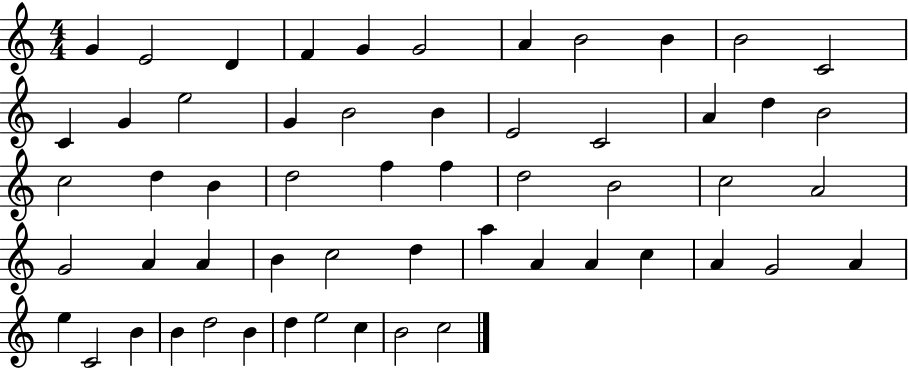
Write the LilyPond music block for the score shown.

{
  \clef treble
  \numericTimeSignature
  \time 4/4
  \key c \major
  g'4 e'2 d'4 | f'4 g'4 g'2 | a'4 b'2 b'4 | b'2 c'2 | \break c'4 g'4 e''2 | g'4 b'2 b'4 | e'2 c'2 | a'4 d''4 b'2 | \break c''2 d''4 b'4 | d''2 f''4 f''4 | d''2 b'2 | c''2 a'2 | \break g'2 a'4 a'4 | b'4 c''2 d''4 | a''4 a'4 a'4 c''4 | a'4 g'2 a'4 | \break e''4 c'2 b'4 | b'4 d''2 b'4 | d''4 e''2 c''4 | b'2 c''2 | \break \bar "|."
}